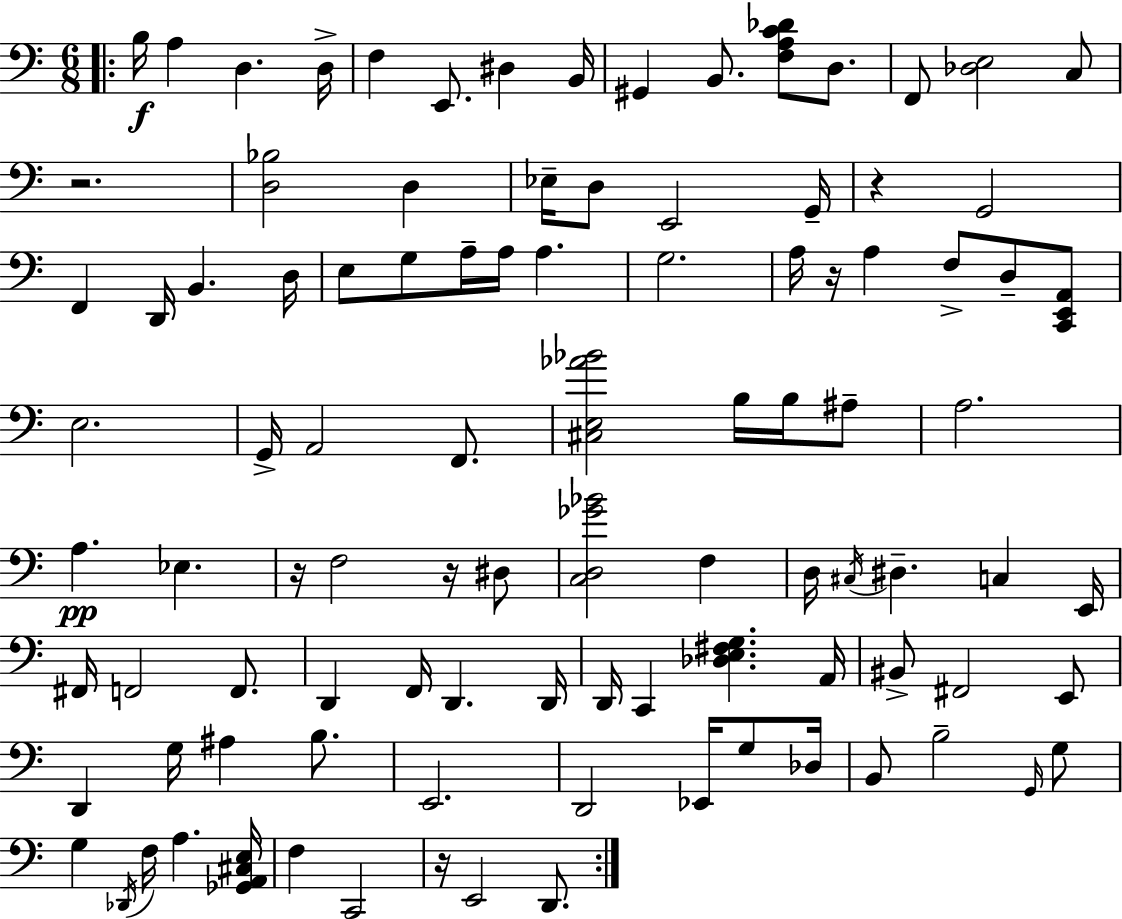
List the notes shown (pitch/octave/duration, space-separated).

B3/s A3/q D3/q. D3/s F3/q E2/e. D#3/q B2/s G#2/q B2/e. [F3,A3,C4,Db4]/e D3/e. F2/e [Db3,E3]/h C3/e R/h. [D3,Bb3]/h D3/q Eb3/s D3/e E2/h G2/s R/q G2/h F2/q D2/s B2/q. D3/s E3/e G3/e A3/s A3/s A3/q. G3/h. A3/s R/s A3/q F3/e D3/e [C2,E2,A2]/e E3/h. G2/s A2/h F2/e. [C#3,E3,Ab4,Bb4]/h B3/s B3/s A#3/e A3/h. A3/q. Eb3/q. R/s F3/h R/s D#3/e [C3,D3,Gb4,Bb4]/h F3/q D3/s {C#3/s} D#3/q. C3/q E2/s F#2/s F2/h F2/e. D2/q F2/s D2/q. D2/s D2/s C2/q [Db3,E3,F#3,G3]/q. A2/s B#2/e F#2/h E2/e D2/q G3/s A#3/q B3/e. E2/h. D2/h Eb2/s G3/e Db3/s B2/e B3/h {G2/s} G3/e G3/q {Db2/s} F3/s A3/q. [Gb2,A2,C#3,E3]/s F3/q C2/h R/s E2/h D2/e.